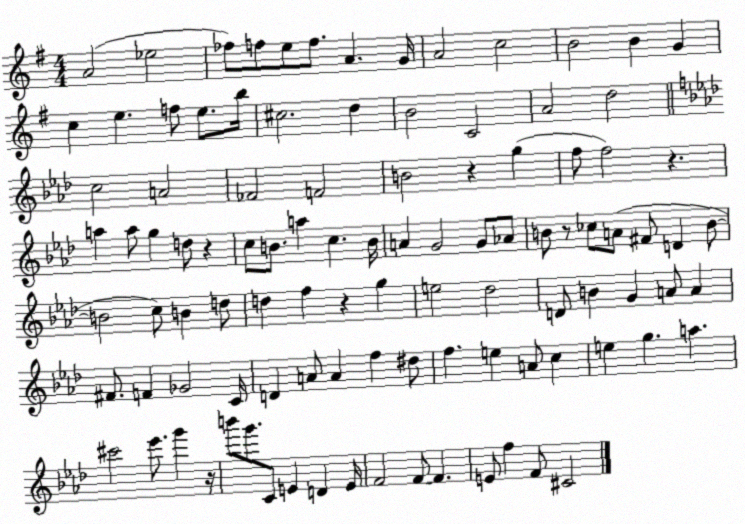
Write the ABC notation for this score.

X:1
T:
M:4/4
L:1/8
K:G
(A4 _e4 | _f) =f e =f3/2 A3 G/2 | A4 c4 | B4 B2 G2 |
c2 e3 =f e3/2 b/2 | ^c6 d2 | B4 C4 | A4 d4 ||
K:Ab
c4 =A4 | _F4 =F4 | =B4 z2 (g2 | f f4) z3 |
=a2 =a g2 =d z2 | c =B3/2 =a2 c3 =B/2 | =A2 G4 G _A | =B z _c (=A ^F =D2 =B- |
=B4 c) =B2 =d | =d2 f2 z2 g2 | =e4 d4 | =D =B2 G2 =A =A2 |
^F3/2 =F2 _G4 C/2 | =D2 =A =A2 f2 ^d | f3 =e2 =A c2 | =e2 g3 =a3 |
^c'4 e'3/2 g'2 z/2 | =b' g'3/2 C =E2 =D2 =E/2 | F4 F- F3 | =E f2 F ^C4 |]